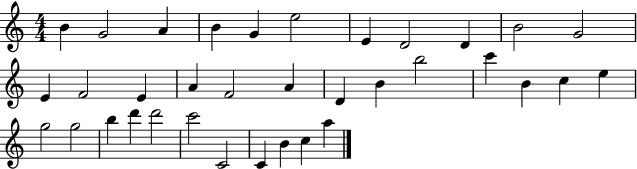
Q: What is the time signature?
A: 4/4